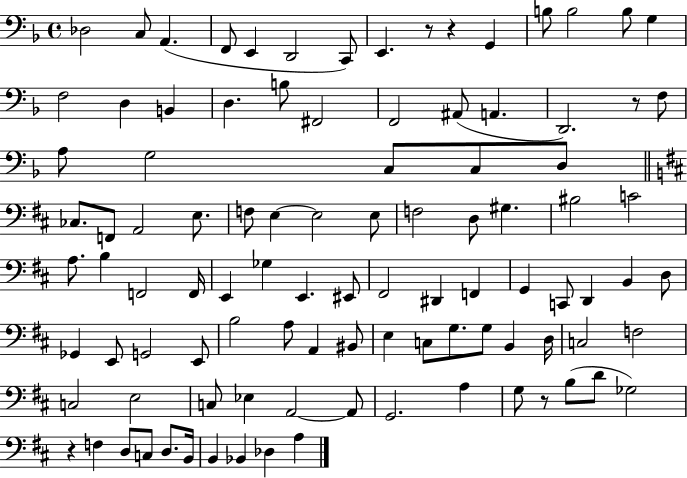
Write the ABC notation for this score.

X:1
T:
M:C
L:1/8
K:F clef=bass
_D,4 C, (A,,3 | F,, E,,2 D,,4 C,,) | E,,3 z z2 G,,2 | =B, =B,4 =B, G,2 |
F,4 D,2 =B,,2 | D,3 =B, ^F,,4 | F,,4 (^A,, =A,,3 | D,,6) z F, |
A, G,4 C, C, D, ||
K:D clef=bass
_C,3/2 =F,, A,,4 E,3/2 | =F, E,2- E,4 E, | =F,4 D, ^G,3 | ^B,4 =C4 |
A,3/2 B,2 =F,,4 =F,,/2 | E,,2 _G,2 E,,3 ^E,, | F,,4 ^D,,2 =F,,2 | G,,2 =C,, D,,2 B,,2 D, |
_G,,2 E,, =G,,4 E,, | B,4 A, A,,2 ^B,, | E,2 =C, G,3/2 G, B,,2 D,/2 | =C,4 =F,4 |
=C,4 E,4 | =C, _E,2 A,,4- A,, | G,,6 A,2 | G, z (B, D _G,4) |
z2 =F,2 D, =C, D,3/2 B,,/2 | B,,2 _B,,2 _D,2 A,2 |]